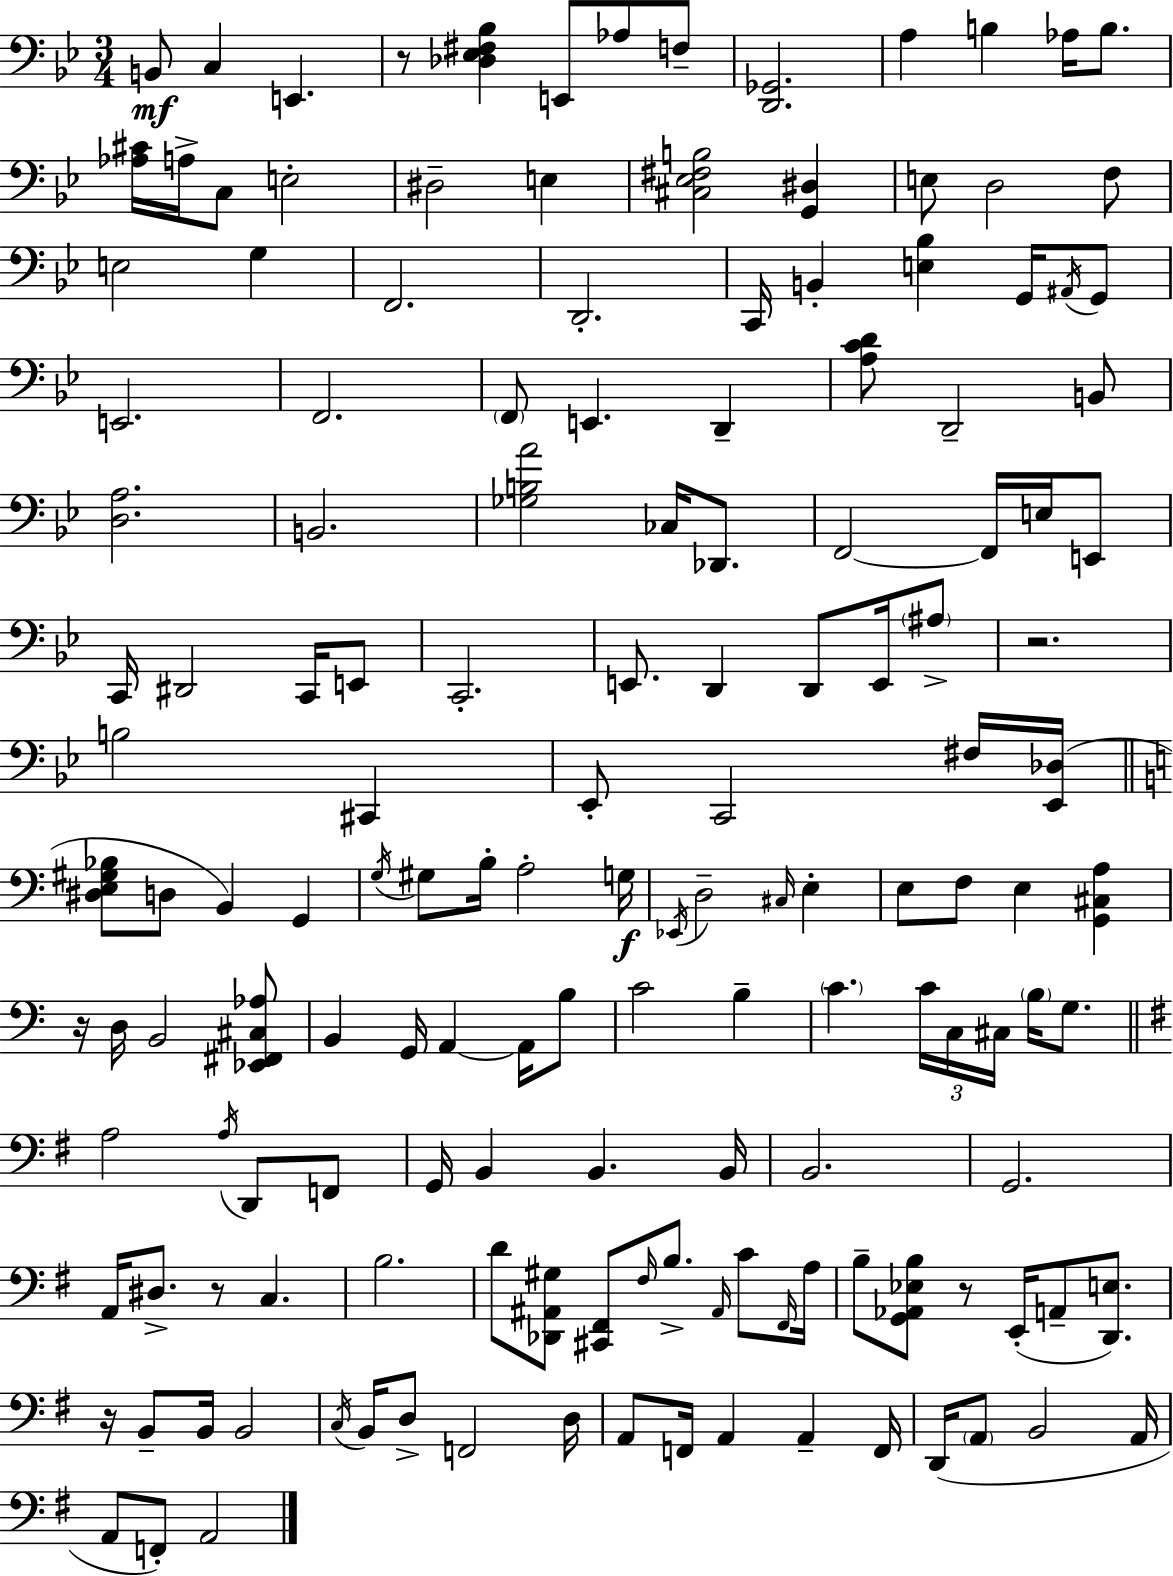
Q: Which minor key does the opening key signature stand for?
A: G minor